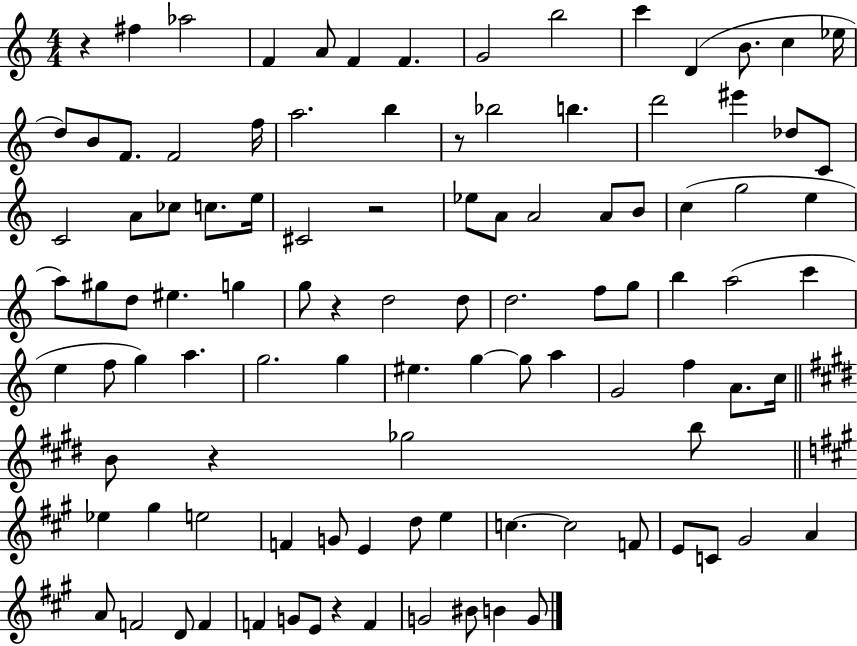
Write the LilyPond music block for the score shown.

{
  \clef treble
  \numericTimeSignature
  \time 4/4
  \key c \major
  r4 fis''4 aes''2 | f'4 a'8 f'4 f'4. | g'2 b''2 | c'''4 d'4( b'8. c''4 ees''16 | \break d''8) b'8 f'8. f'2 f''16 | a''2. b''4 | r8 bes''2 b''4. | d'''2 eis'''4 des''8 c'8 | \break c'2 a'8 ces''8 c''8. e''16 | cis'2 r2 | ees''8 a'8 a'2 a'8 b'8 | c''4( g''2 e''4 | \break a''8) gis''8 d''8 eis''4. g''4 | g''8 r4 d''2 d''8 | d''2. f''8 g''8 | b''4 a''2( c'''4 | \break e''4 f''8 g''4) a''4. | g''2. g''4 | eis''4. g''4~ g''8 a''4 | g'2 f''4 a'8. c''16 | \break \bar "||" \break \key e \major b'8 r4 ges''2 b''8 | \bar "||" \break \key a \major ees''4 gis''4 e''2 | f'4 g'8 e'4 d''8 e''4 | c''4.~ c''2 f'8 | e'8 c'8 gis'2 a'4 | \break a'8 f'2 d'8 f'4 | f'4 g'8 e'8 r4 f'4 | g'2 bis'8 b'4 g'8 | \bar "|."
}